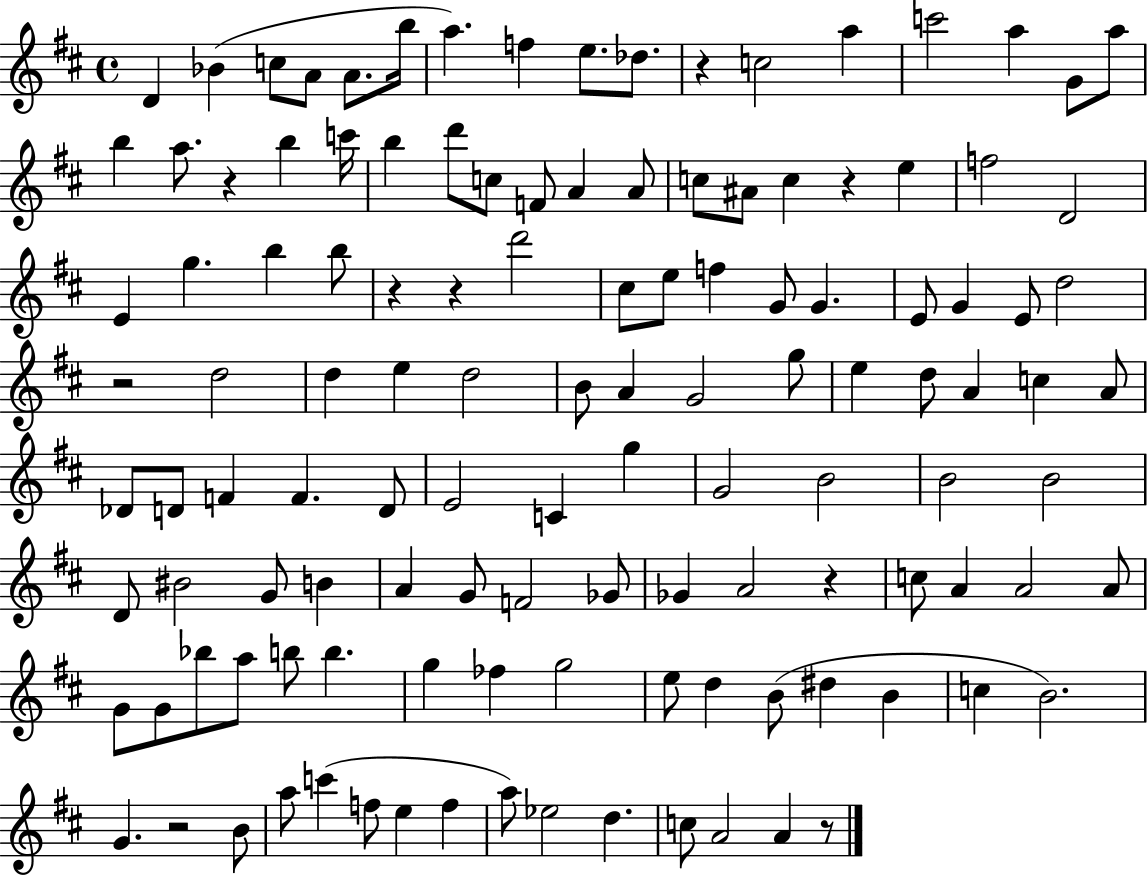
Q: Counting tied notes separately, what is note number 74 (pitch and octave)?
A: G4